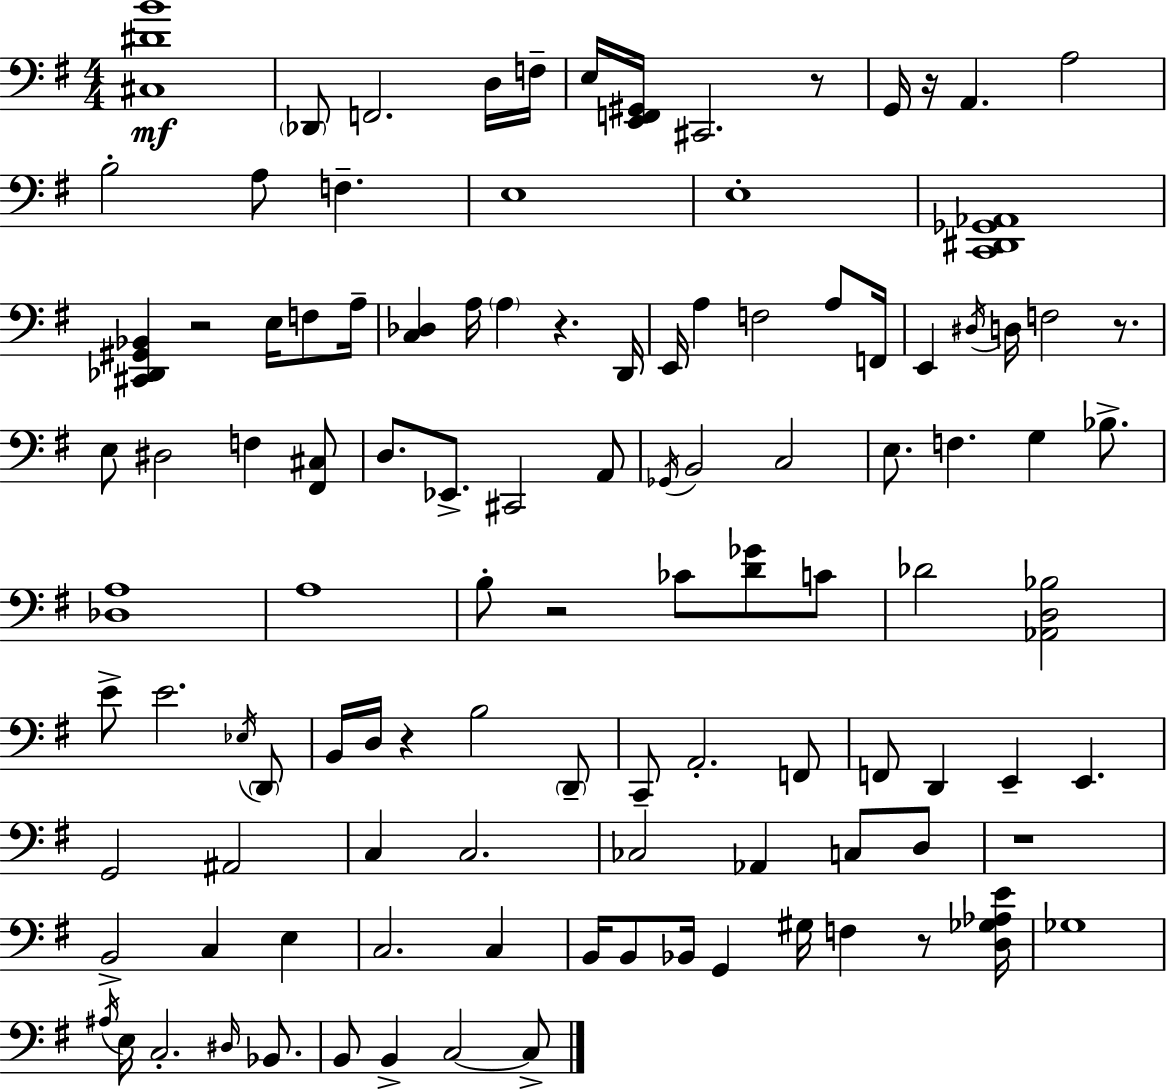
{
  \clef bass
  \numericTimeSignature
  \time 4/4
  \key e \minor
  <cis dis' b'>1\mf | \parenthesize des,8 f,2. d16 f16-- | e16 <e, f, gis,>16 cis,2. r8 | g,16 r16 a,4. a2 | \break b2-. a8 f4.-- | e1 | e1-. | <c, dis, ges, aes,>1 | \break <cis, des, gis, bes,>4 r2 e16 f8 a16-- | <c des>4 a16 \parenthesize a4 r4. d,16 | e,16 a4 f2 a8 f,16 | e,4 \acciaccatura { dis16 } d16 f2 r8. | \break e8 dis2 f4 <fis, cis>8 | d8. ees,8.-> cis,2 a,8 | \acciaccatura { ges,16 } b,2 c2 | e8. f4. g4 bes8.-> | \break <des a>1 | a1 | b8-. r2 ces'8 <d' ges'>8 c'8 | des'2 <aes, d bes>2 | \break e'8-> e'2. \acciaccatura { ees16 } \parenthesize d,8 | b,16 d16 r4 b2 \parenthesize d,8-- | c,8-- a,2.-. f,8 | f,8 d,4 e,4-- e,4. | \break g,2 ais,2 | c4 c2. | ces2 aes,4 c8 d8 | r1 | \break b,2-> c4 e4 | c2. c4 | b,16 b,8 bes,16 g,4 gis16 f4 r8 <d ges aes e'>16 | ges1 | \break \acciaccatura { ais16 } e16 c2.-. \grace { dis16 } bes,8. | b,8 b,4-> c2~ c8-> | \bar "|."
}